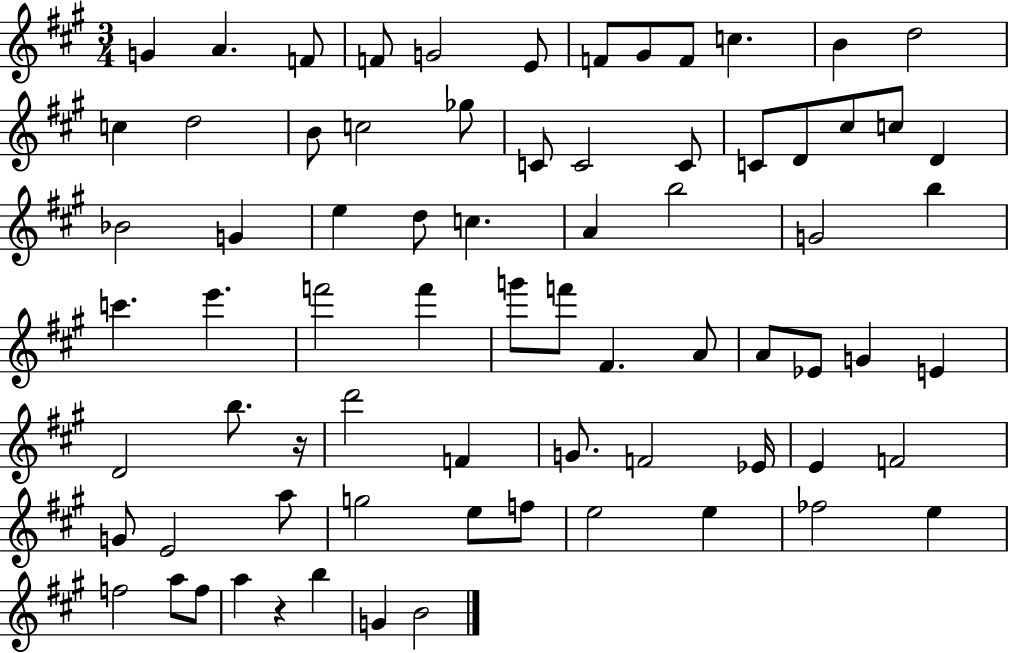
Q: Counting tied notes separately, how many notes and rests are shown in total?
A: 74